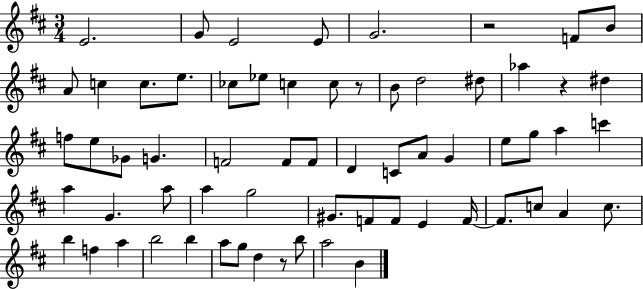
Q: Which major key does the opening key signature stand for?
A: D major